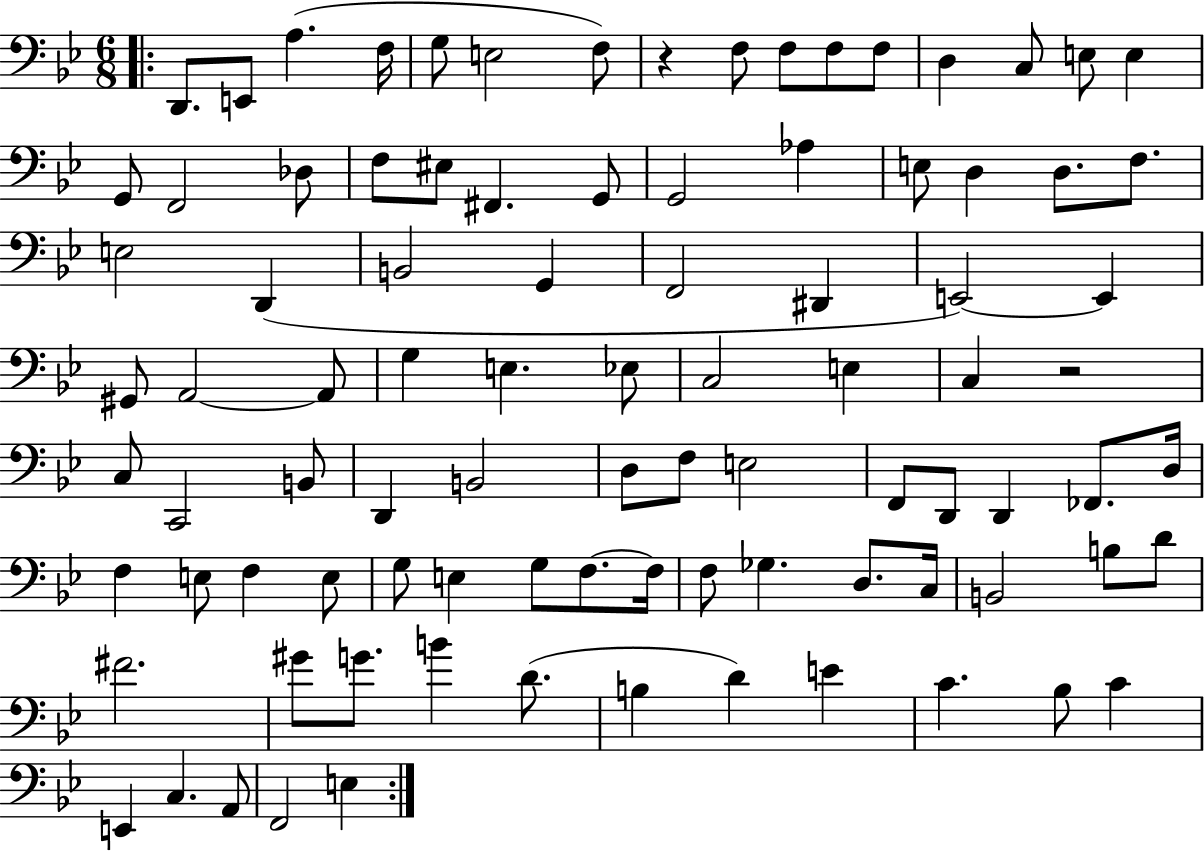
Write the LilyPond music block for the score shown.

{
  \clef bass
  \numericTimeSignature
  \time 6/8
  \key bes \major
  \repeat volta 2 { \bar ".|:" d,8. e,8 a4.( f16 | g8 e2 f8) | r4 f8 f8 f8 f8 | d4 c8 e8 e4 | \break g,8 f,2 des8 | f8 eis8 fis,4. g,8 | g,2 aes4 | e8 d4 d8. f8. | \break e2 d,4( | b,2 g,4 | f,2 dis,4 | e,2~) e,4 | \break gis,8 a,2~ a,8 | g4 e4. ees8 | c2 e4 | c4 r2 | \break c8 c,2 b,8 | d,4 b,2 | d8 f8 e2 | f,8 d,8 d,4 fes,8. d16 | \break f4 e8 f4 e8 | g8 e4 g8 f8.~ f16 | f8 ges4. d8. c16 | b,2 b8 d'8 | \break fis'2. | gis'8 g'8. b'4 d'8.( | b4 d'4) e'4 | c'4. bes8 c'4 | \break e,4 c4. a,8 | f,2 e4 | }
}